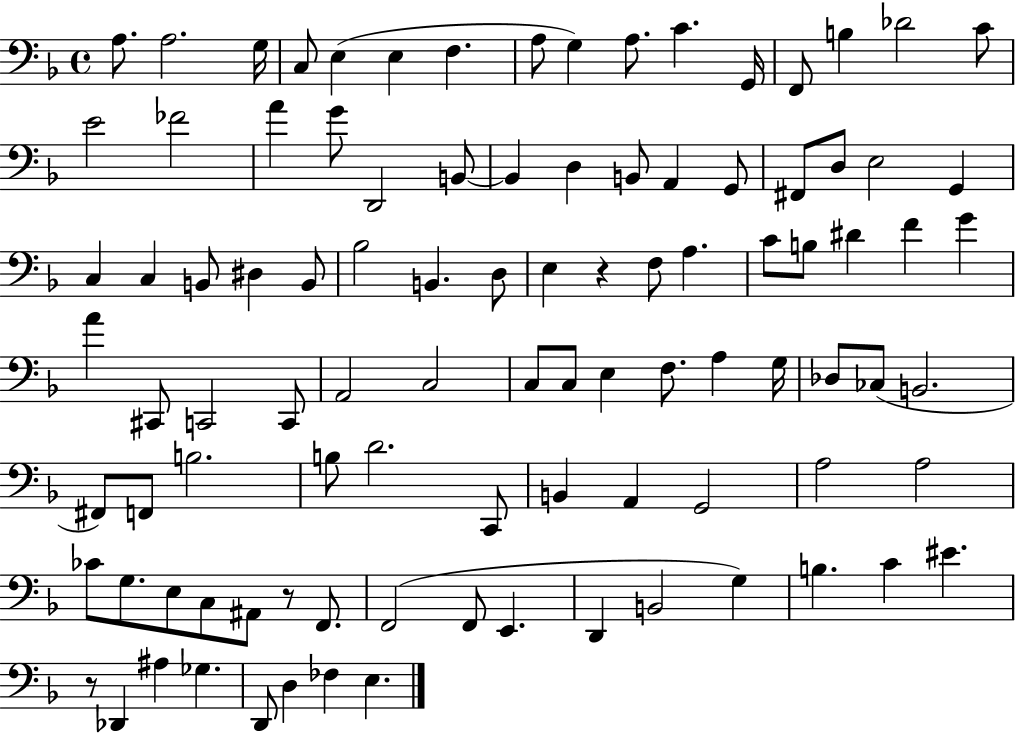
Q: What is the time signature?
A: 4/4